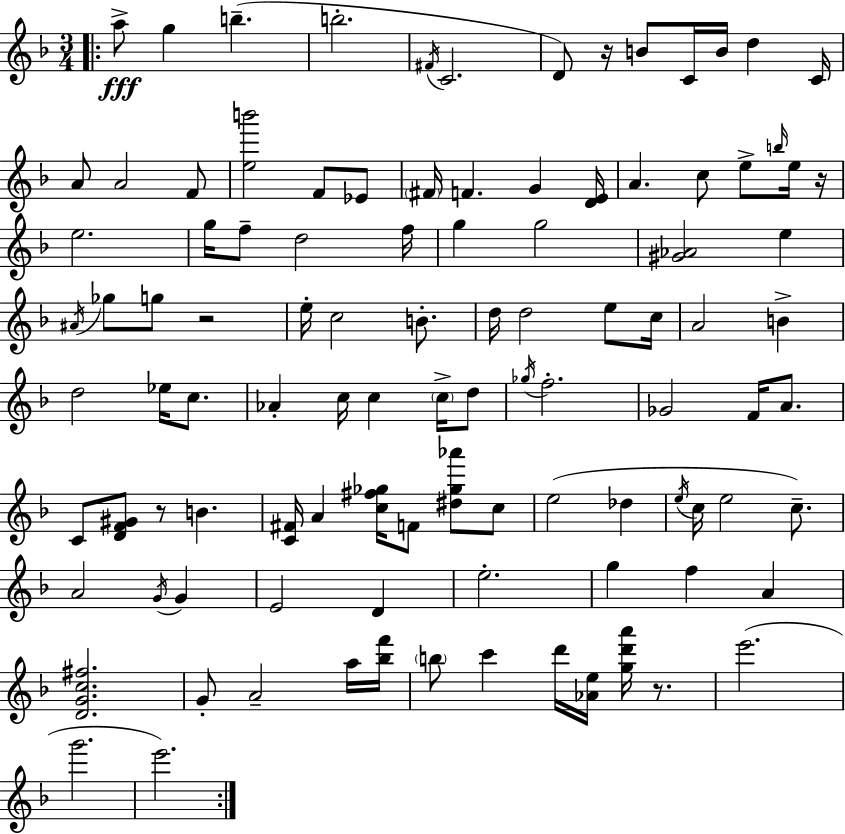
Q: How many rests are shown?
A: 5